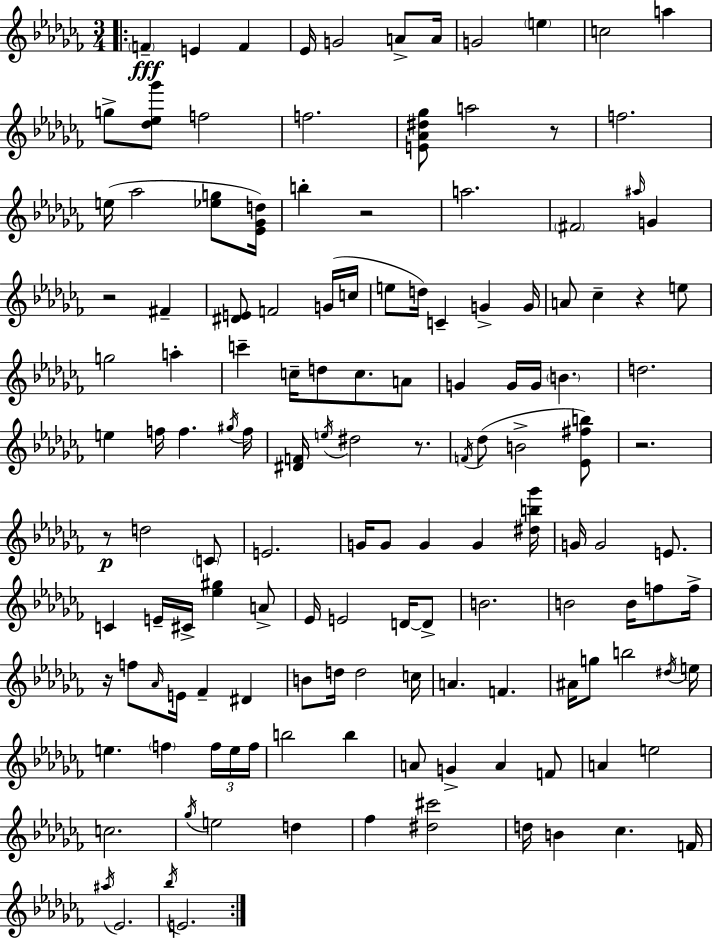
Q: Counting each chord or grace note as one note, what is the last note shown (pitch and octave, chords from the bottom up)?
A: E4